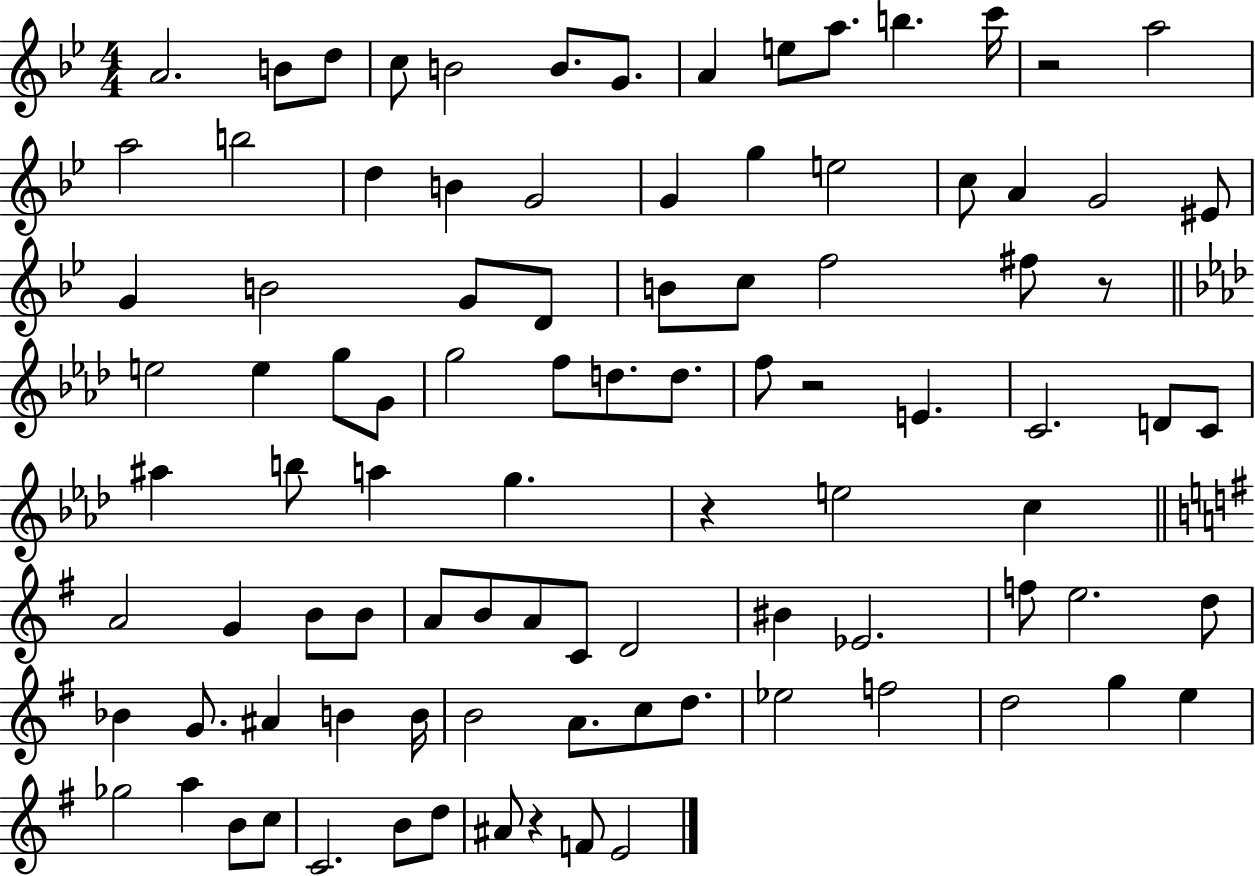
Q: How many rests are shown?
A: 5